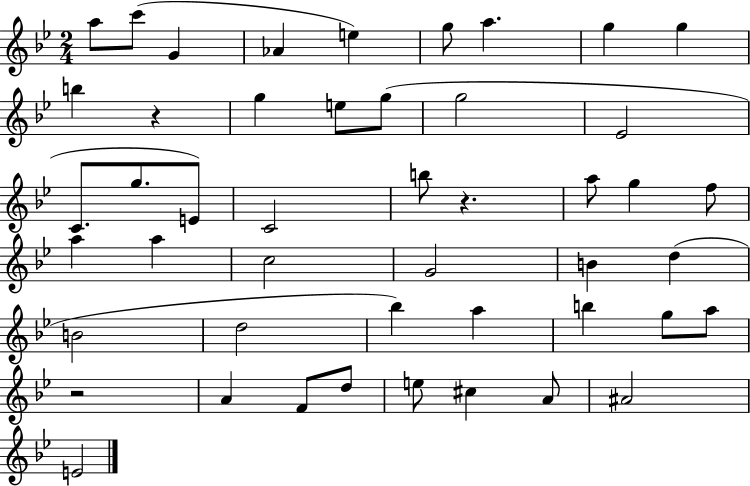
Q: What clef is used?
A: treble